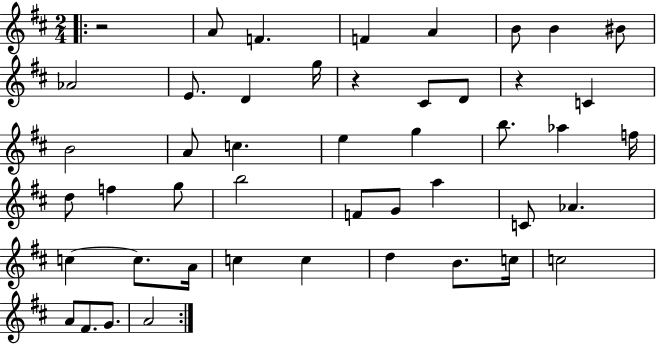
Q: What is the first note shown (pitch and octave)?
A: A4